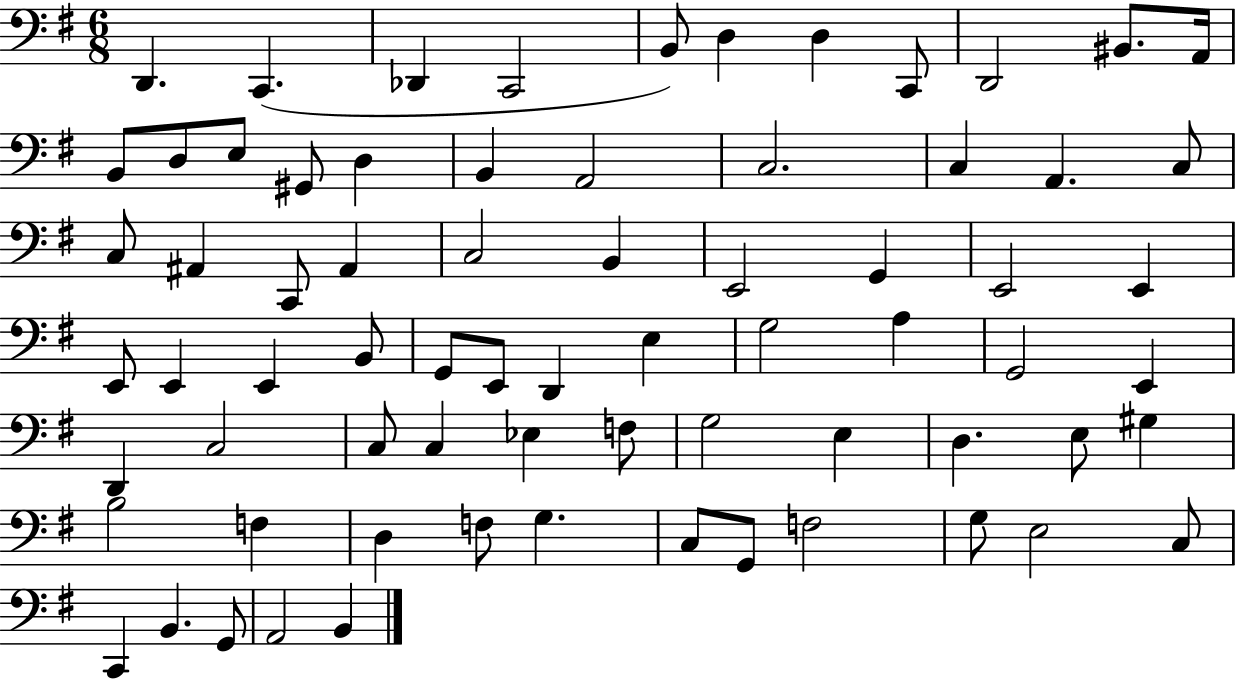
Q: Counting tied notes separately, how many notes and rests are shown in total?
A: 71